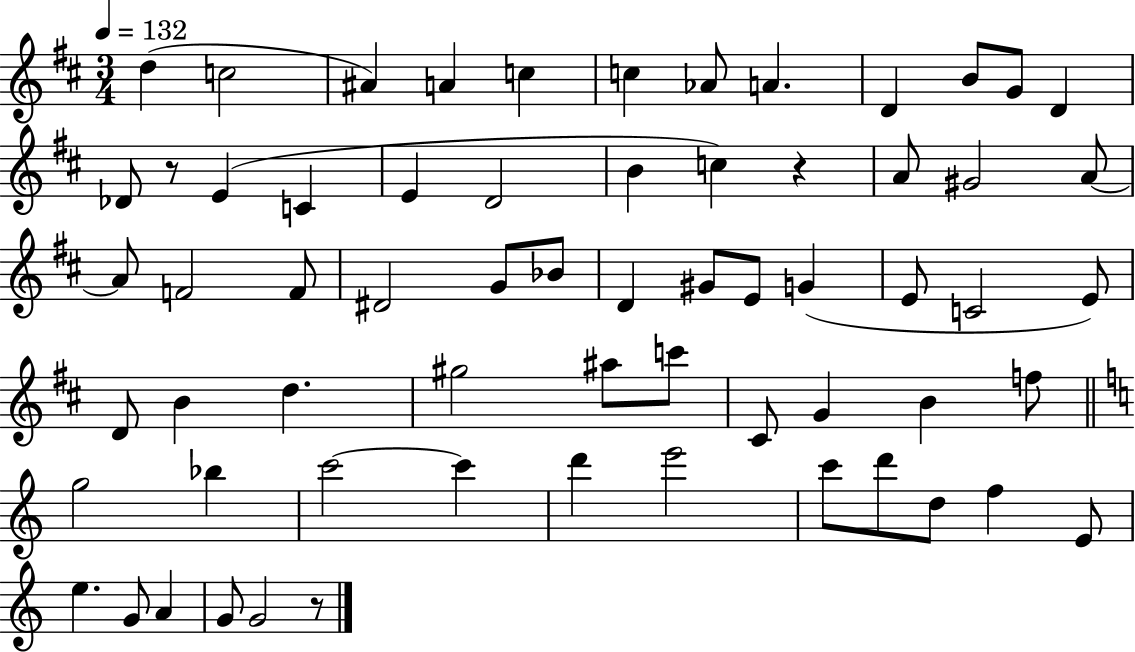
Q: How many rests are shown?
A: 3